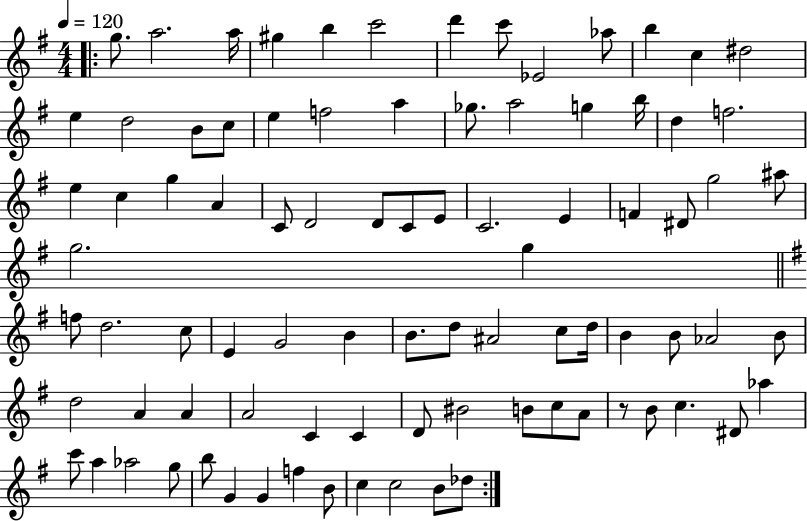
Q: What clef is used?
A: treble